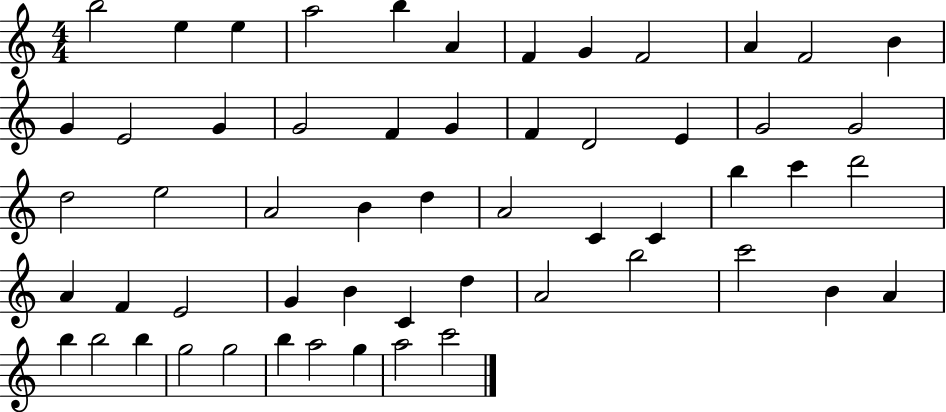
{
  \clef treble
  \numericTimeSignature
  \time 4/4
  \key c \major
  b''2 e''4 e''4 | a''2 b''4 a'4 | f'4 g'4 f'2 | a'4 f'2 b'4 | \break g'4 e'2 g'4 | g'2 f'4 g'4 | f'4 d'2 e'4 | g'2 g'2 | \break d''2 e''2 | a'2 b'4 d''4 | a'2 c'4 c'4 | b''4 c'''4 d'''2 | \break a'4 f'4 e'2 | g'4 b'4 c'4 d''4 | a'2 b''2 | c'''2 b'4 a'4 | \break b''4 b''2 b''4 | g''2 g''2 | b''4 a''2 g''4 | a''2 c'''2 | \break \bar "|."
}